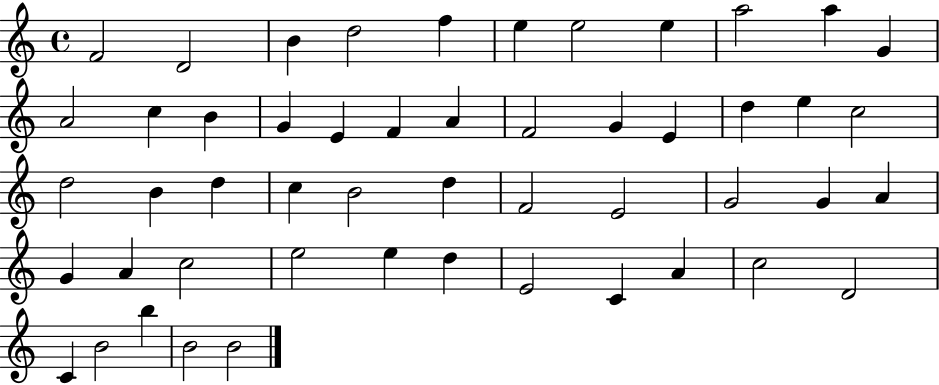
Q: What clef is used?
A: treble